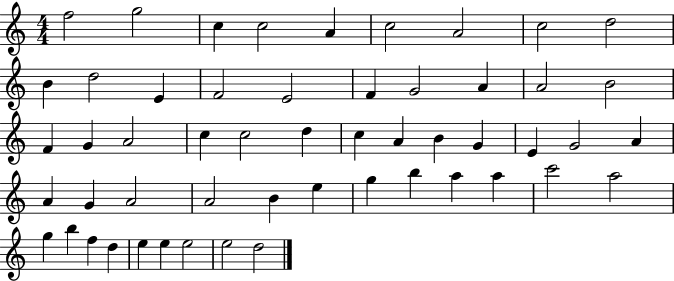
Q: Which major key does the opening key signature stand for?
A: C major